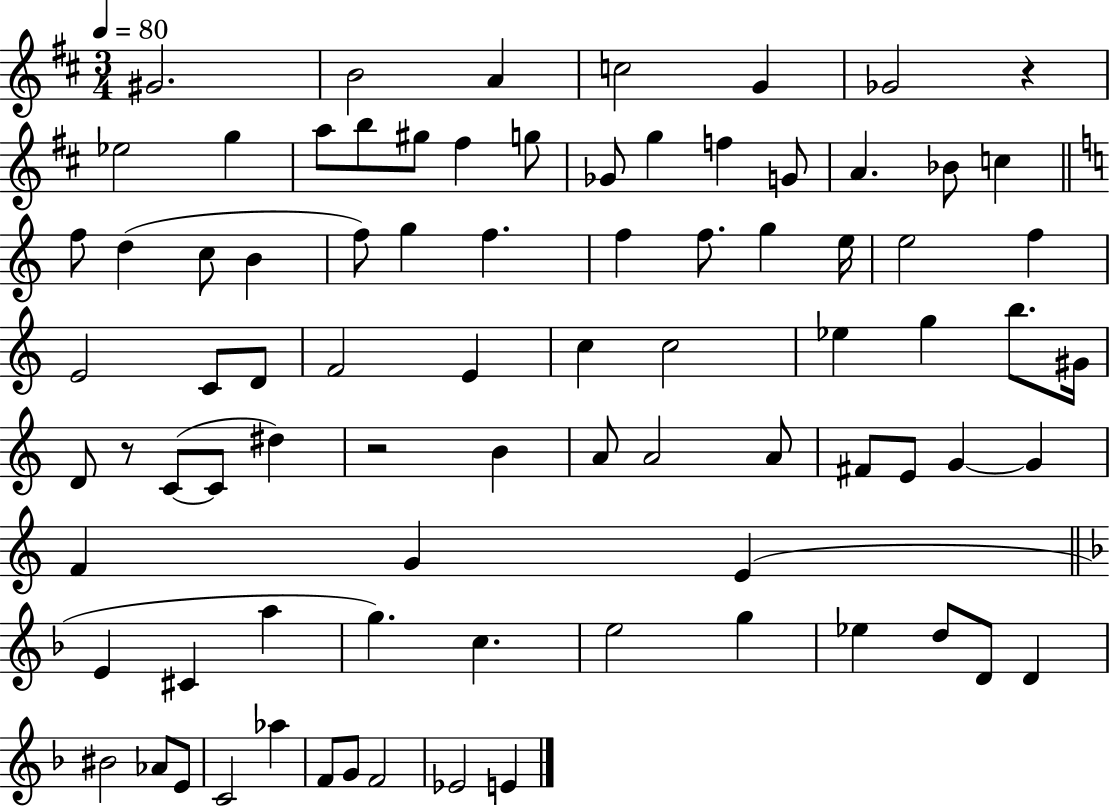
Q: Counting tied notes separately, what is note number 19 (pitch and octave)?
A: Bb4